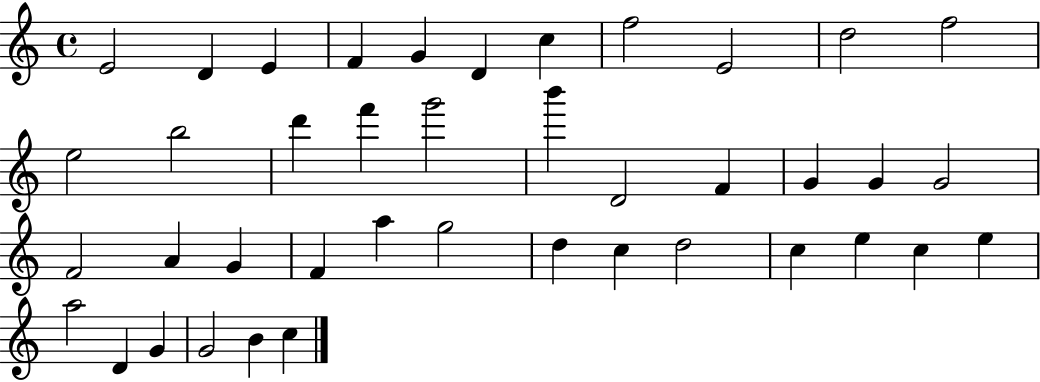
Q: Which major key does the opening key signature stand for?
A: C major